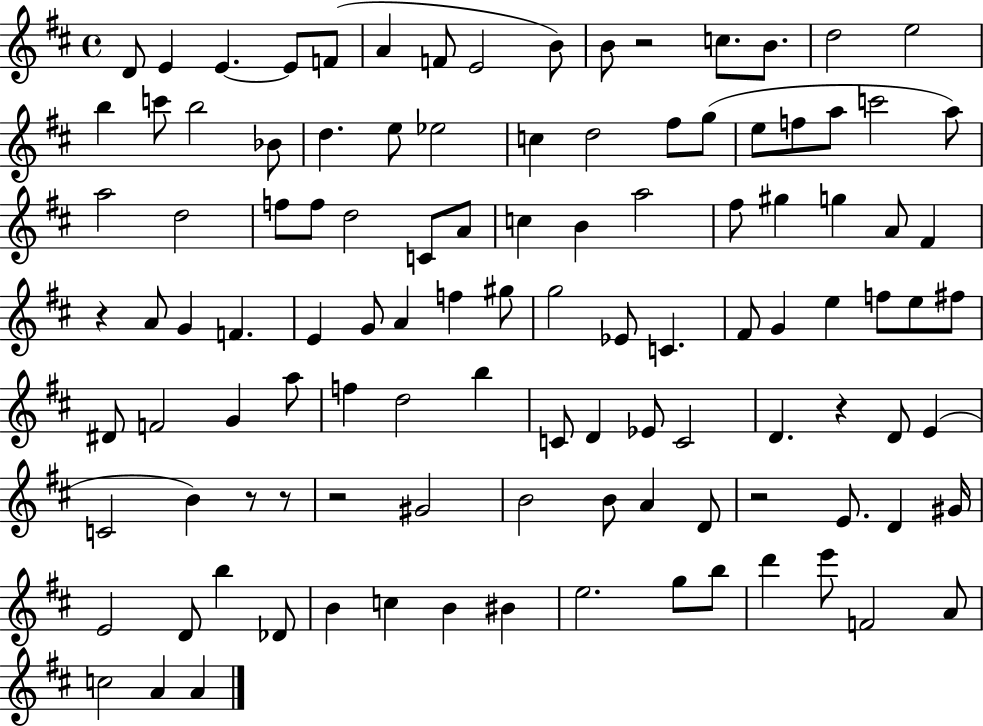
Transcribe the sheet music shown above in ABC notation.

X:1
T:
M:C
L:1/8
K:D
D E2 E3- E (=F | A2 =F E4 B) | B z4 =c3/2 B3/2 | d4 e4 |
b2 =c' b4 _B | d3 e _e4 | =c2 d4 f (g | e =f a =c'4 a) |
a4 d4 | =f =f d4 =C A | =c2 B2 a4 | f ^g2 =g2 A F2 |
z2 A G2 =F3 | E2 G A2 =f2 ^g | g4 _E =C3 | F G2 e2 =f e ^f |
^D =F4 G2 a | =f2 d4 b2 | =C D2 _E =C4 | D3 z2 D (E2 |
=C4 B2) z z | z4 ^G4 | B4 B A2 D | z4 E3/2 D2 ^G/2 |
E4 D b2 _D | B2 =c2 B2 ^B2 | e6 g b | d'2 e' =F4 A |
=c4 A2 A2 |]